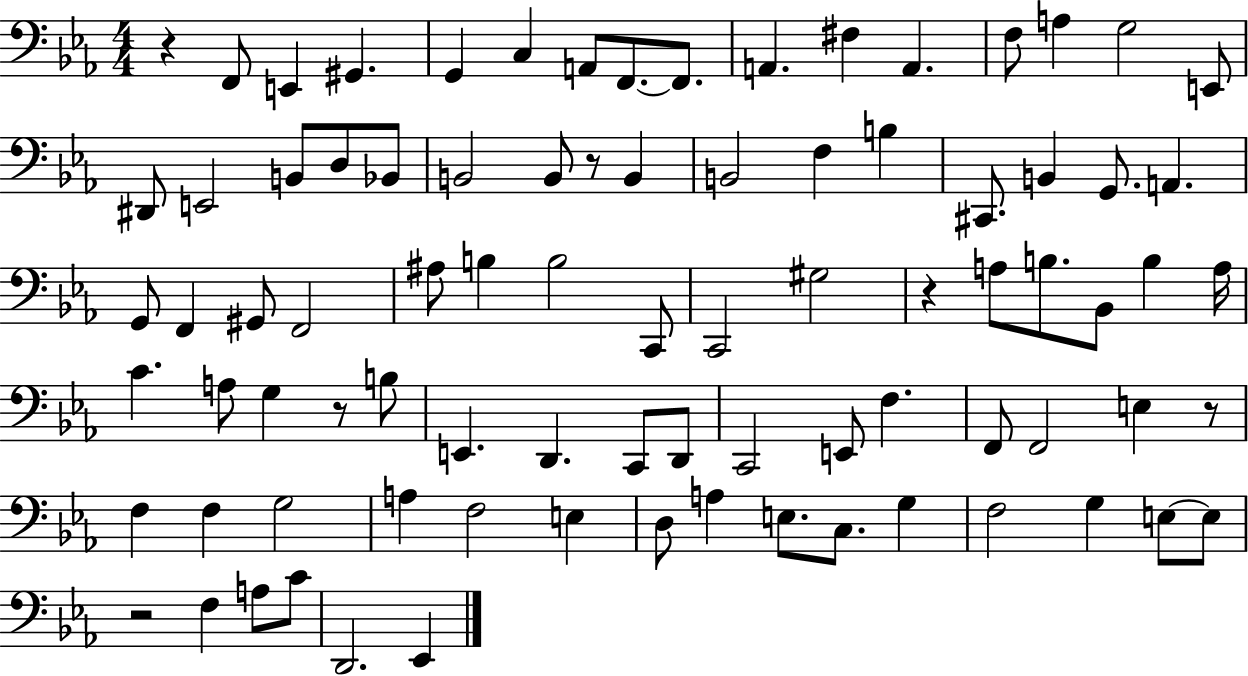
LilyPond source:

{
  \clef bass
  \numericTimeSignature
  \time 4/4
  \key ees \major
  r4 f,8 e,4 gis,4. | g,4 c4 a,8 f,8.~ f,8. | a,4. fis4 a,4. | f8 a4 g2 e,8 | \break dis,8 e,2 b,8 d8 bes,8 | b,2 b,8 r8 b,4 | b,2 f4 b4 | cis,8. b,4 g,8. a,4. | \break g,8 f,4 gis,8 f,2 | ais8 b4 b2 c,8 | c,2 gis2 | r4 a8 b8. bes,8 b4 a16 | \break c'4. a8 g4 r8 b8 | e,4. d,4. c,8 d,8 | c,2 e,8 f4. | f,8 f,2 e4 r8 | \break f4 f4 g2 | a4 f2 e4 | d8 a4 e8. c8. g4 | f2 g4 e8~ e8 | \break r2 f4 a8 c'8 | d,2. ees,4 | \bar "|."
}